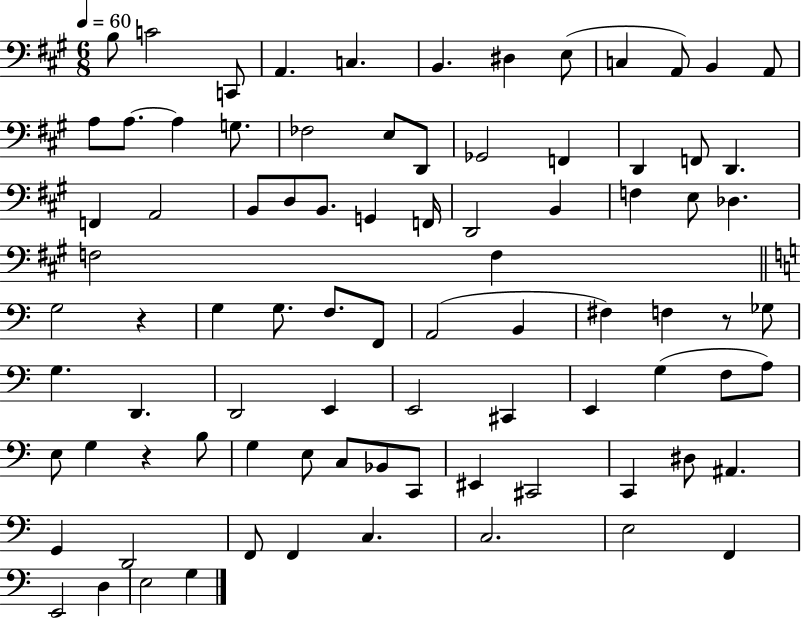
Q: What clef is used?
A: bass